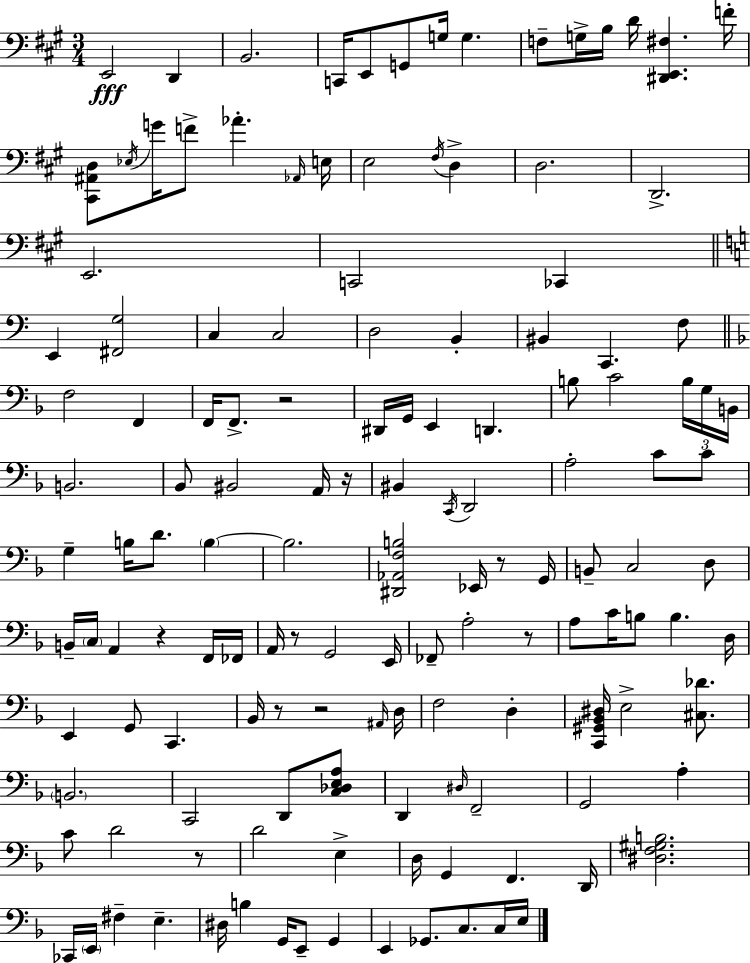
E2/h D2/q B2/h. C2/s E2/e G2/e G3/s G3/q. F3/e G3/s B3/s D4/s [D#2,E2,F#3]/q. F4/s [C#2,A#2,D3]/e {Eb3/s} G4/s F4/e Ab4/q. {Ab2/s} E3/s E3/h {F#3/s} D3/q D3/h. D2/h. E2/h. C2/h Cb2/q E2/q [F#2,G3]/h C3/q C3/h D3/h B2/q B#2/q C2/q. F3/e F3/h F2/q F2/s F2/e. R/h D#2/s G2/s E2/q D2/q. B3/e C4/h 3(B3/s G3/s B2/s) B2/h. Bb2/e B#2/h A2/s R/s B#2/q {C2/s} D2/h A3/h C4/e C4/e G3/q B3/s D4/e. B3/q B3/h. [D#2,Ab2,F3,B3]/h Eb2/s R/e G2/s B2/e C3/h D3/e B2/s C3/s A2/q R/q F2/s Fb2/s A2/s R/e G2/h E2/s Fb2/e A3/h R/e A3/e C4/s B3/e B3/q. D3/s E2/q G2/e C2/q. Bb2/s R/e R/h {A#2/s} D3/s F3/h D3/q [C2,G#2,Bb2,D#3]/s E3/h [C#3,Db4]/e. B2/h. C2/h D2/e [C3,Db3,E3,A3]/e D2/q {D#3/s} F2/h G2/h A3/q C4/e D4/h R/e D4/h E3/q D3/s G2/q F2/q. D2/s [D#3,F3,G#3,B3]/h. Cb2/s E2/s F#3/q E3/q. D#3/s B3/q G2/s E2/e G2/q E2/q Gb2/e. C3/e. C3/s E3/s